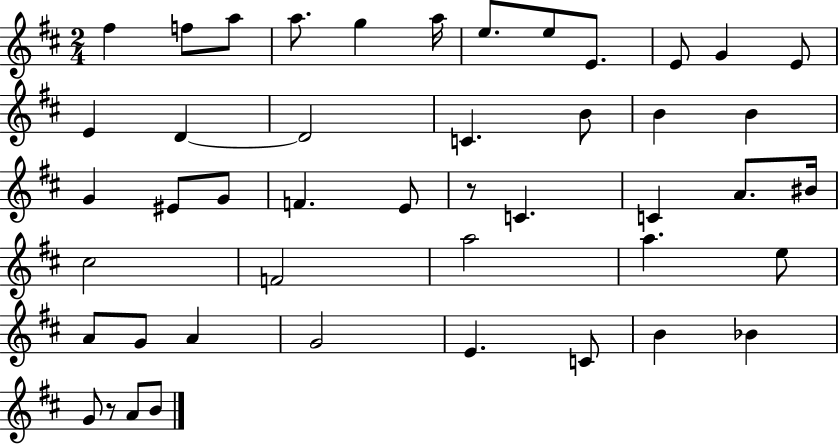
{
  \clef treble
  \numericTimeSignature
  \time 2/4
  \key d \major
  fis''4 f''8 a''8 | a''8. g''4 a''16 | e''8. e''8 e'8. | e'8 g'4 e'8 | \break e'4 d'4~ | d'2 | c'4. b'8 | b'4 b'4 | \break g'4 eis'8 g'8 | f'4. e'8 | r8 c'4. | c'4 a'8. bis'16 | \break cis''2 | f'2 | a''2 | a''4. e''8 | \break a'8 g'8 a'4 | g'2 | e'4. c'8 | b'4 bes'4 | \break g'8 r8 a'8 b'8 | \bar "|."
}